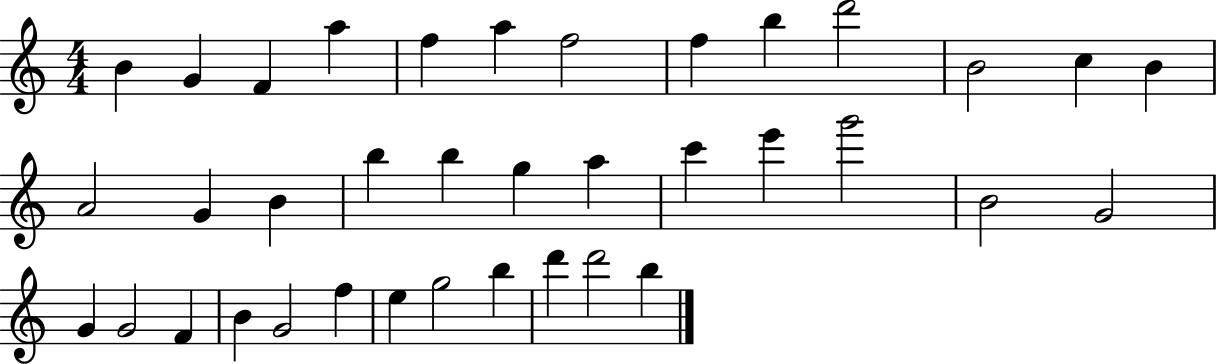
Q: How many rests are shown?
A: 0